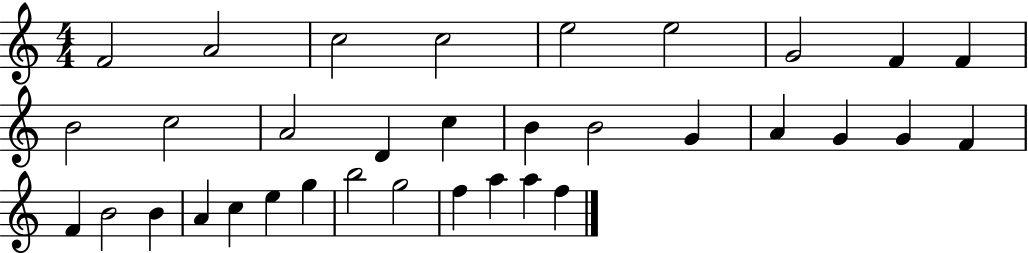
F4/h A4/h C5/h C5/h E5/h E5/h G4/h F4/q F4/q B4/h C5/h A4/h D4/q C5/q B4/q B4/h G4/q A4/q G4/q G4/q F4/q F4/q B4/h B4/q A4/q C5/q E5/q G5/q B5/h G5/h F5/q A5/q A5/q F5/q